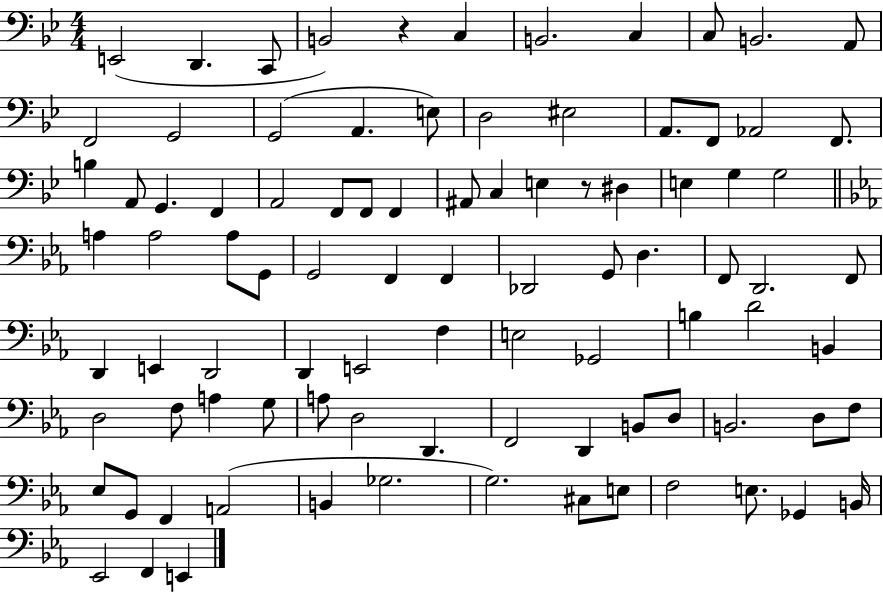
{
  \clef bass
  \numericTimeSignature
  \time 4/4
  \key bes \major
  e,2( d,4. c,8 | b,2) r4 c4 | b,2. c4 | c8 b,2. a,8 | \break f,2 g,2 | g,2( a,4. e8) | d2 eis2 | a,8. f,8 aes,2 f,8. | \break b4 a,8 g,4. f,4 | a,2 f,8 f,8 f,4 | ais,8 c4 e4 r8 dis4 | e4 g4 g2 | \break \bar "||" \break \key ees \major a4 a2 a8 g,8 | g,2 f,4 f,4 | des,2 g,8 d4. | f,8 d,2. f,8 | \break d,4 e,4 d,2 | d,4 e,2 f4 | e2 ges,2 | b4 d'2 b,4 | \break d2 f8 a4 g8 | a8 d2 d,4. | f,2 d,4 b,8 d8 | b,2. d8 f8 | \break ees8 g,8 f,4 a,2( | b,4 ges2. | g2.) cis8 e8 | f2 e8. ges,4 b,16 | \break ees,2 f,4 e,4 | \bar "|."
}